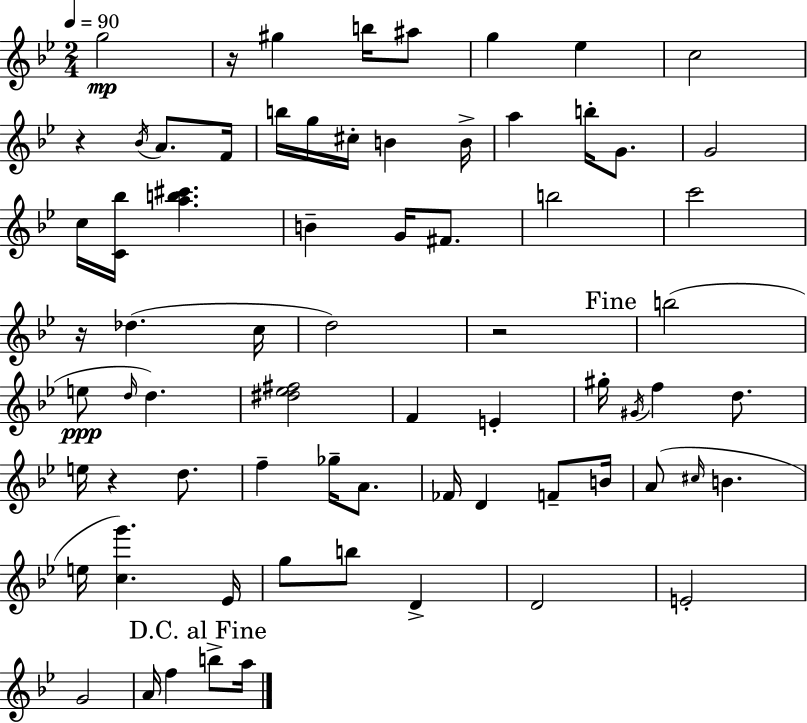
G5/h R/s G#5/q B5/s A#5/e G5/q Eb5/q C5/h R/q {Bb4/s} A4/e. F4/s B5/s G5/s C#5/s B4/q B4/s A5/q B5/s G4/e. G4/h C5/s [C4,Bb5]/s [A5,B5,C#6]/q. B4/q G4/s F#4/e. B5/h C6/h R/s Db5/q. C5/s D5/h R/h B5/h E5/e {D5/s} D5/q. [D#5,Eb5,F#5]/h F4/q E4/q G#5/s {G#4/s} F5/q D5/e. E5/s R/q D5/e. F5/q Gb5/s A4/e. Fb4/s D4/q F4/e B4/s A4/e {C#5/s} B4/q. E5/s [C5,G6]/q. Eb4/s G5/e B5/e D4/q D4/h E4/h G4/h A4/s F5/q B5/e A5/s